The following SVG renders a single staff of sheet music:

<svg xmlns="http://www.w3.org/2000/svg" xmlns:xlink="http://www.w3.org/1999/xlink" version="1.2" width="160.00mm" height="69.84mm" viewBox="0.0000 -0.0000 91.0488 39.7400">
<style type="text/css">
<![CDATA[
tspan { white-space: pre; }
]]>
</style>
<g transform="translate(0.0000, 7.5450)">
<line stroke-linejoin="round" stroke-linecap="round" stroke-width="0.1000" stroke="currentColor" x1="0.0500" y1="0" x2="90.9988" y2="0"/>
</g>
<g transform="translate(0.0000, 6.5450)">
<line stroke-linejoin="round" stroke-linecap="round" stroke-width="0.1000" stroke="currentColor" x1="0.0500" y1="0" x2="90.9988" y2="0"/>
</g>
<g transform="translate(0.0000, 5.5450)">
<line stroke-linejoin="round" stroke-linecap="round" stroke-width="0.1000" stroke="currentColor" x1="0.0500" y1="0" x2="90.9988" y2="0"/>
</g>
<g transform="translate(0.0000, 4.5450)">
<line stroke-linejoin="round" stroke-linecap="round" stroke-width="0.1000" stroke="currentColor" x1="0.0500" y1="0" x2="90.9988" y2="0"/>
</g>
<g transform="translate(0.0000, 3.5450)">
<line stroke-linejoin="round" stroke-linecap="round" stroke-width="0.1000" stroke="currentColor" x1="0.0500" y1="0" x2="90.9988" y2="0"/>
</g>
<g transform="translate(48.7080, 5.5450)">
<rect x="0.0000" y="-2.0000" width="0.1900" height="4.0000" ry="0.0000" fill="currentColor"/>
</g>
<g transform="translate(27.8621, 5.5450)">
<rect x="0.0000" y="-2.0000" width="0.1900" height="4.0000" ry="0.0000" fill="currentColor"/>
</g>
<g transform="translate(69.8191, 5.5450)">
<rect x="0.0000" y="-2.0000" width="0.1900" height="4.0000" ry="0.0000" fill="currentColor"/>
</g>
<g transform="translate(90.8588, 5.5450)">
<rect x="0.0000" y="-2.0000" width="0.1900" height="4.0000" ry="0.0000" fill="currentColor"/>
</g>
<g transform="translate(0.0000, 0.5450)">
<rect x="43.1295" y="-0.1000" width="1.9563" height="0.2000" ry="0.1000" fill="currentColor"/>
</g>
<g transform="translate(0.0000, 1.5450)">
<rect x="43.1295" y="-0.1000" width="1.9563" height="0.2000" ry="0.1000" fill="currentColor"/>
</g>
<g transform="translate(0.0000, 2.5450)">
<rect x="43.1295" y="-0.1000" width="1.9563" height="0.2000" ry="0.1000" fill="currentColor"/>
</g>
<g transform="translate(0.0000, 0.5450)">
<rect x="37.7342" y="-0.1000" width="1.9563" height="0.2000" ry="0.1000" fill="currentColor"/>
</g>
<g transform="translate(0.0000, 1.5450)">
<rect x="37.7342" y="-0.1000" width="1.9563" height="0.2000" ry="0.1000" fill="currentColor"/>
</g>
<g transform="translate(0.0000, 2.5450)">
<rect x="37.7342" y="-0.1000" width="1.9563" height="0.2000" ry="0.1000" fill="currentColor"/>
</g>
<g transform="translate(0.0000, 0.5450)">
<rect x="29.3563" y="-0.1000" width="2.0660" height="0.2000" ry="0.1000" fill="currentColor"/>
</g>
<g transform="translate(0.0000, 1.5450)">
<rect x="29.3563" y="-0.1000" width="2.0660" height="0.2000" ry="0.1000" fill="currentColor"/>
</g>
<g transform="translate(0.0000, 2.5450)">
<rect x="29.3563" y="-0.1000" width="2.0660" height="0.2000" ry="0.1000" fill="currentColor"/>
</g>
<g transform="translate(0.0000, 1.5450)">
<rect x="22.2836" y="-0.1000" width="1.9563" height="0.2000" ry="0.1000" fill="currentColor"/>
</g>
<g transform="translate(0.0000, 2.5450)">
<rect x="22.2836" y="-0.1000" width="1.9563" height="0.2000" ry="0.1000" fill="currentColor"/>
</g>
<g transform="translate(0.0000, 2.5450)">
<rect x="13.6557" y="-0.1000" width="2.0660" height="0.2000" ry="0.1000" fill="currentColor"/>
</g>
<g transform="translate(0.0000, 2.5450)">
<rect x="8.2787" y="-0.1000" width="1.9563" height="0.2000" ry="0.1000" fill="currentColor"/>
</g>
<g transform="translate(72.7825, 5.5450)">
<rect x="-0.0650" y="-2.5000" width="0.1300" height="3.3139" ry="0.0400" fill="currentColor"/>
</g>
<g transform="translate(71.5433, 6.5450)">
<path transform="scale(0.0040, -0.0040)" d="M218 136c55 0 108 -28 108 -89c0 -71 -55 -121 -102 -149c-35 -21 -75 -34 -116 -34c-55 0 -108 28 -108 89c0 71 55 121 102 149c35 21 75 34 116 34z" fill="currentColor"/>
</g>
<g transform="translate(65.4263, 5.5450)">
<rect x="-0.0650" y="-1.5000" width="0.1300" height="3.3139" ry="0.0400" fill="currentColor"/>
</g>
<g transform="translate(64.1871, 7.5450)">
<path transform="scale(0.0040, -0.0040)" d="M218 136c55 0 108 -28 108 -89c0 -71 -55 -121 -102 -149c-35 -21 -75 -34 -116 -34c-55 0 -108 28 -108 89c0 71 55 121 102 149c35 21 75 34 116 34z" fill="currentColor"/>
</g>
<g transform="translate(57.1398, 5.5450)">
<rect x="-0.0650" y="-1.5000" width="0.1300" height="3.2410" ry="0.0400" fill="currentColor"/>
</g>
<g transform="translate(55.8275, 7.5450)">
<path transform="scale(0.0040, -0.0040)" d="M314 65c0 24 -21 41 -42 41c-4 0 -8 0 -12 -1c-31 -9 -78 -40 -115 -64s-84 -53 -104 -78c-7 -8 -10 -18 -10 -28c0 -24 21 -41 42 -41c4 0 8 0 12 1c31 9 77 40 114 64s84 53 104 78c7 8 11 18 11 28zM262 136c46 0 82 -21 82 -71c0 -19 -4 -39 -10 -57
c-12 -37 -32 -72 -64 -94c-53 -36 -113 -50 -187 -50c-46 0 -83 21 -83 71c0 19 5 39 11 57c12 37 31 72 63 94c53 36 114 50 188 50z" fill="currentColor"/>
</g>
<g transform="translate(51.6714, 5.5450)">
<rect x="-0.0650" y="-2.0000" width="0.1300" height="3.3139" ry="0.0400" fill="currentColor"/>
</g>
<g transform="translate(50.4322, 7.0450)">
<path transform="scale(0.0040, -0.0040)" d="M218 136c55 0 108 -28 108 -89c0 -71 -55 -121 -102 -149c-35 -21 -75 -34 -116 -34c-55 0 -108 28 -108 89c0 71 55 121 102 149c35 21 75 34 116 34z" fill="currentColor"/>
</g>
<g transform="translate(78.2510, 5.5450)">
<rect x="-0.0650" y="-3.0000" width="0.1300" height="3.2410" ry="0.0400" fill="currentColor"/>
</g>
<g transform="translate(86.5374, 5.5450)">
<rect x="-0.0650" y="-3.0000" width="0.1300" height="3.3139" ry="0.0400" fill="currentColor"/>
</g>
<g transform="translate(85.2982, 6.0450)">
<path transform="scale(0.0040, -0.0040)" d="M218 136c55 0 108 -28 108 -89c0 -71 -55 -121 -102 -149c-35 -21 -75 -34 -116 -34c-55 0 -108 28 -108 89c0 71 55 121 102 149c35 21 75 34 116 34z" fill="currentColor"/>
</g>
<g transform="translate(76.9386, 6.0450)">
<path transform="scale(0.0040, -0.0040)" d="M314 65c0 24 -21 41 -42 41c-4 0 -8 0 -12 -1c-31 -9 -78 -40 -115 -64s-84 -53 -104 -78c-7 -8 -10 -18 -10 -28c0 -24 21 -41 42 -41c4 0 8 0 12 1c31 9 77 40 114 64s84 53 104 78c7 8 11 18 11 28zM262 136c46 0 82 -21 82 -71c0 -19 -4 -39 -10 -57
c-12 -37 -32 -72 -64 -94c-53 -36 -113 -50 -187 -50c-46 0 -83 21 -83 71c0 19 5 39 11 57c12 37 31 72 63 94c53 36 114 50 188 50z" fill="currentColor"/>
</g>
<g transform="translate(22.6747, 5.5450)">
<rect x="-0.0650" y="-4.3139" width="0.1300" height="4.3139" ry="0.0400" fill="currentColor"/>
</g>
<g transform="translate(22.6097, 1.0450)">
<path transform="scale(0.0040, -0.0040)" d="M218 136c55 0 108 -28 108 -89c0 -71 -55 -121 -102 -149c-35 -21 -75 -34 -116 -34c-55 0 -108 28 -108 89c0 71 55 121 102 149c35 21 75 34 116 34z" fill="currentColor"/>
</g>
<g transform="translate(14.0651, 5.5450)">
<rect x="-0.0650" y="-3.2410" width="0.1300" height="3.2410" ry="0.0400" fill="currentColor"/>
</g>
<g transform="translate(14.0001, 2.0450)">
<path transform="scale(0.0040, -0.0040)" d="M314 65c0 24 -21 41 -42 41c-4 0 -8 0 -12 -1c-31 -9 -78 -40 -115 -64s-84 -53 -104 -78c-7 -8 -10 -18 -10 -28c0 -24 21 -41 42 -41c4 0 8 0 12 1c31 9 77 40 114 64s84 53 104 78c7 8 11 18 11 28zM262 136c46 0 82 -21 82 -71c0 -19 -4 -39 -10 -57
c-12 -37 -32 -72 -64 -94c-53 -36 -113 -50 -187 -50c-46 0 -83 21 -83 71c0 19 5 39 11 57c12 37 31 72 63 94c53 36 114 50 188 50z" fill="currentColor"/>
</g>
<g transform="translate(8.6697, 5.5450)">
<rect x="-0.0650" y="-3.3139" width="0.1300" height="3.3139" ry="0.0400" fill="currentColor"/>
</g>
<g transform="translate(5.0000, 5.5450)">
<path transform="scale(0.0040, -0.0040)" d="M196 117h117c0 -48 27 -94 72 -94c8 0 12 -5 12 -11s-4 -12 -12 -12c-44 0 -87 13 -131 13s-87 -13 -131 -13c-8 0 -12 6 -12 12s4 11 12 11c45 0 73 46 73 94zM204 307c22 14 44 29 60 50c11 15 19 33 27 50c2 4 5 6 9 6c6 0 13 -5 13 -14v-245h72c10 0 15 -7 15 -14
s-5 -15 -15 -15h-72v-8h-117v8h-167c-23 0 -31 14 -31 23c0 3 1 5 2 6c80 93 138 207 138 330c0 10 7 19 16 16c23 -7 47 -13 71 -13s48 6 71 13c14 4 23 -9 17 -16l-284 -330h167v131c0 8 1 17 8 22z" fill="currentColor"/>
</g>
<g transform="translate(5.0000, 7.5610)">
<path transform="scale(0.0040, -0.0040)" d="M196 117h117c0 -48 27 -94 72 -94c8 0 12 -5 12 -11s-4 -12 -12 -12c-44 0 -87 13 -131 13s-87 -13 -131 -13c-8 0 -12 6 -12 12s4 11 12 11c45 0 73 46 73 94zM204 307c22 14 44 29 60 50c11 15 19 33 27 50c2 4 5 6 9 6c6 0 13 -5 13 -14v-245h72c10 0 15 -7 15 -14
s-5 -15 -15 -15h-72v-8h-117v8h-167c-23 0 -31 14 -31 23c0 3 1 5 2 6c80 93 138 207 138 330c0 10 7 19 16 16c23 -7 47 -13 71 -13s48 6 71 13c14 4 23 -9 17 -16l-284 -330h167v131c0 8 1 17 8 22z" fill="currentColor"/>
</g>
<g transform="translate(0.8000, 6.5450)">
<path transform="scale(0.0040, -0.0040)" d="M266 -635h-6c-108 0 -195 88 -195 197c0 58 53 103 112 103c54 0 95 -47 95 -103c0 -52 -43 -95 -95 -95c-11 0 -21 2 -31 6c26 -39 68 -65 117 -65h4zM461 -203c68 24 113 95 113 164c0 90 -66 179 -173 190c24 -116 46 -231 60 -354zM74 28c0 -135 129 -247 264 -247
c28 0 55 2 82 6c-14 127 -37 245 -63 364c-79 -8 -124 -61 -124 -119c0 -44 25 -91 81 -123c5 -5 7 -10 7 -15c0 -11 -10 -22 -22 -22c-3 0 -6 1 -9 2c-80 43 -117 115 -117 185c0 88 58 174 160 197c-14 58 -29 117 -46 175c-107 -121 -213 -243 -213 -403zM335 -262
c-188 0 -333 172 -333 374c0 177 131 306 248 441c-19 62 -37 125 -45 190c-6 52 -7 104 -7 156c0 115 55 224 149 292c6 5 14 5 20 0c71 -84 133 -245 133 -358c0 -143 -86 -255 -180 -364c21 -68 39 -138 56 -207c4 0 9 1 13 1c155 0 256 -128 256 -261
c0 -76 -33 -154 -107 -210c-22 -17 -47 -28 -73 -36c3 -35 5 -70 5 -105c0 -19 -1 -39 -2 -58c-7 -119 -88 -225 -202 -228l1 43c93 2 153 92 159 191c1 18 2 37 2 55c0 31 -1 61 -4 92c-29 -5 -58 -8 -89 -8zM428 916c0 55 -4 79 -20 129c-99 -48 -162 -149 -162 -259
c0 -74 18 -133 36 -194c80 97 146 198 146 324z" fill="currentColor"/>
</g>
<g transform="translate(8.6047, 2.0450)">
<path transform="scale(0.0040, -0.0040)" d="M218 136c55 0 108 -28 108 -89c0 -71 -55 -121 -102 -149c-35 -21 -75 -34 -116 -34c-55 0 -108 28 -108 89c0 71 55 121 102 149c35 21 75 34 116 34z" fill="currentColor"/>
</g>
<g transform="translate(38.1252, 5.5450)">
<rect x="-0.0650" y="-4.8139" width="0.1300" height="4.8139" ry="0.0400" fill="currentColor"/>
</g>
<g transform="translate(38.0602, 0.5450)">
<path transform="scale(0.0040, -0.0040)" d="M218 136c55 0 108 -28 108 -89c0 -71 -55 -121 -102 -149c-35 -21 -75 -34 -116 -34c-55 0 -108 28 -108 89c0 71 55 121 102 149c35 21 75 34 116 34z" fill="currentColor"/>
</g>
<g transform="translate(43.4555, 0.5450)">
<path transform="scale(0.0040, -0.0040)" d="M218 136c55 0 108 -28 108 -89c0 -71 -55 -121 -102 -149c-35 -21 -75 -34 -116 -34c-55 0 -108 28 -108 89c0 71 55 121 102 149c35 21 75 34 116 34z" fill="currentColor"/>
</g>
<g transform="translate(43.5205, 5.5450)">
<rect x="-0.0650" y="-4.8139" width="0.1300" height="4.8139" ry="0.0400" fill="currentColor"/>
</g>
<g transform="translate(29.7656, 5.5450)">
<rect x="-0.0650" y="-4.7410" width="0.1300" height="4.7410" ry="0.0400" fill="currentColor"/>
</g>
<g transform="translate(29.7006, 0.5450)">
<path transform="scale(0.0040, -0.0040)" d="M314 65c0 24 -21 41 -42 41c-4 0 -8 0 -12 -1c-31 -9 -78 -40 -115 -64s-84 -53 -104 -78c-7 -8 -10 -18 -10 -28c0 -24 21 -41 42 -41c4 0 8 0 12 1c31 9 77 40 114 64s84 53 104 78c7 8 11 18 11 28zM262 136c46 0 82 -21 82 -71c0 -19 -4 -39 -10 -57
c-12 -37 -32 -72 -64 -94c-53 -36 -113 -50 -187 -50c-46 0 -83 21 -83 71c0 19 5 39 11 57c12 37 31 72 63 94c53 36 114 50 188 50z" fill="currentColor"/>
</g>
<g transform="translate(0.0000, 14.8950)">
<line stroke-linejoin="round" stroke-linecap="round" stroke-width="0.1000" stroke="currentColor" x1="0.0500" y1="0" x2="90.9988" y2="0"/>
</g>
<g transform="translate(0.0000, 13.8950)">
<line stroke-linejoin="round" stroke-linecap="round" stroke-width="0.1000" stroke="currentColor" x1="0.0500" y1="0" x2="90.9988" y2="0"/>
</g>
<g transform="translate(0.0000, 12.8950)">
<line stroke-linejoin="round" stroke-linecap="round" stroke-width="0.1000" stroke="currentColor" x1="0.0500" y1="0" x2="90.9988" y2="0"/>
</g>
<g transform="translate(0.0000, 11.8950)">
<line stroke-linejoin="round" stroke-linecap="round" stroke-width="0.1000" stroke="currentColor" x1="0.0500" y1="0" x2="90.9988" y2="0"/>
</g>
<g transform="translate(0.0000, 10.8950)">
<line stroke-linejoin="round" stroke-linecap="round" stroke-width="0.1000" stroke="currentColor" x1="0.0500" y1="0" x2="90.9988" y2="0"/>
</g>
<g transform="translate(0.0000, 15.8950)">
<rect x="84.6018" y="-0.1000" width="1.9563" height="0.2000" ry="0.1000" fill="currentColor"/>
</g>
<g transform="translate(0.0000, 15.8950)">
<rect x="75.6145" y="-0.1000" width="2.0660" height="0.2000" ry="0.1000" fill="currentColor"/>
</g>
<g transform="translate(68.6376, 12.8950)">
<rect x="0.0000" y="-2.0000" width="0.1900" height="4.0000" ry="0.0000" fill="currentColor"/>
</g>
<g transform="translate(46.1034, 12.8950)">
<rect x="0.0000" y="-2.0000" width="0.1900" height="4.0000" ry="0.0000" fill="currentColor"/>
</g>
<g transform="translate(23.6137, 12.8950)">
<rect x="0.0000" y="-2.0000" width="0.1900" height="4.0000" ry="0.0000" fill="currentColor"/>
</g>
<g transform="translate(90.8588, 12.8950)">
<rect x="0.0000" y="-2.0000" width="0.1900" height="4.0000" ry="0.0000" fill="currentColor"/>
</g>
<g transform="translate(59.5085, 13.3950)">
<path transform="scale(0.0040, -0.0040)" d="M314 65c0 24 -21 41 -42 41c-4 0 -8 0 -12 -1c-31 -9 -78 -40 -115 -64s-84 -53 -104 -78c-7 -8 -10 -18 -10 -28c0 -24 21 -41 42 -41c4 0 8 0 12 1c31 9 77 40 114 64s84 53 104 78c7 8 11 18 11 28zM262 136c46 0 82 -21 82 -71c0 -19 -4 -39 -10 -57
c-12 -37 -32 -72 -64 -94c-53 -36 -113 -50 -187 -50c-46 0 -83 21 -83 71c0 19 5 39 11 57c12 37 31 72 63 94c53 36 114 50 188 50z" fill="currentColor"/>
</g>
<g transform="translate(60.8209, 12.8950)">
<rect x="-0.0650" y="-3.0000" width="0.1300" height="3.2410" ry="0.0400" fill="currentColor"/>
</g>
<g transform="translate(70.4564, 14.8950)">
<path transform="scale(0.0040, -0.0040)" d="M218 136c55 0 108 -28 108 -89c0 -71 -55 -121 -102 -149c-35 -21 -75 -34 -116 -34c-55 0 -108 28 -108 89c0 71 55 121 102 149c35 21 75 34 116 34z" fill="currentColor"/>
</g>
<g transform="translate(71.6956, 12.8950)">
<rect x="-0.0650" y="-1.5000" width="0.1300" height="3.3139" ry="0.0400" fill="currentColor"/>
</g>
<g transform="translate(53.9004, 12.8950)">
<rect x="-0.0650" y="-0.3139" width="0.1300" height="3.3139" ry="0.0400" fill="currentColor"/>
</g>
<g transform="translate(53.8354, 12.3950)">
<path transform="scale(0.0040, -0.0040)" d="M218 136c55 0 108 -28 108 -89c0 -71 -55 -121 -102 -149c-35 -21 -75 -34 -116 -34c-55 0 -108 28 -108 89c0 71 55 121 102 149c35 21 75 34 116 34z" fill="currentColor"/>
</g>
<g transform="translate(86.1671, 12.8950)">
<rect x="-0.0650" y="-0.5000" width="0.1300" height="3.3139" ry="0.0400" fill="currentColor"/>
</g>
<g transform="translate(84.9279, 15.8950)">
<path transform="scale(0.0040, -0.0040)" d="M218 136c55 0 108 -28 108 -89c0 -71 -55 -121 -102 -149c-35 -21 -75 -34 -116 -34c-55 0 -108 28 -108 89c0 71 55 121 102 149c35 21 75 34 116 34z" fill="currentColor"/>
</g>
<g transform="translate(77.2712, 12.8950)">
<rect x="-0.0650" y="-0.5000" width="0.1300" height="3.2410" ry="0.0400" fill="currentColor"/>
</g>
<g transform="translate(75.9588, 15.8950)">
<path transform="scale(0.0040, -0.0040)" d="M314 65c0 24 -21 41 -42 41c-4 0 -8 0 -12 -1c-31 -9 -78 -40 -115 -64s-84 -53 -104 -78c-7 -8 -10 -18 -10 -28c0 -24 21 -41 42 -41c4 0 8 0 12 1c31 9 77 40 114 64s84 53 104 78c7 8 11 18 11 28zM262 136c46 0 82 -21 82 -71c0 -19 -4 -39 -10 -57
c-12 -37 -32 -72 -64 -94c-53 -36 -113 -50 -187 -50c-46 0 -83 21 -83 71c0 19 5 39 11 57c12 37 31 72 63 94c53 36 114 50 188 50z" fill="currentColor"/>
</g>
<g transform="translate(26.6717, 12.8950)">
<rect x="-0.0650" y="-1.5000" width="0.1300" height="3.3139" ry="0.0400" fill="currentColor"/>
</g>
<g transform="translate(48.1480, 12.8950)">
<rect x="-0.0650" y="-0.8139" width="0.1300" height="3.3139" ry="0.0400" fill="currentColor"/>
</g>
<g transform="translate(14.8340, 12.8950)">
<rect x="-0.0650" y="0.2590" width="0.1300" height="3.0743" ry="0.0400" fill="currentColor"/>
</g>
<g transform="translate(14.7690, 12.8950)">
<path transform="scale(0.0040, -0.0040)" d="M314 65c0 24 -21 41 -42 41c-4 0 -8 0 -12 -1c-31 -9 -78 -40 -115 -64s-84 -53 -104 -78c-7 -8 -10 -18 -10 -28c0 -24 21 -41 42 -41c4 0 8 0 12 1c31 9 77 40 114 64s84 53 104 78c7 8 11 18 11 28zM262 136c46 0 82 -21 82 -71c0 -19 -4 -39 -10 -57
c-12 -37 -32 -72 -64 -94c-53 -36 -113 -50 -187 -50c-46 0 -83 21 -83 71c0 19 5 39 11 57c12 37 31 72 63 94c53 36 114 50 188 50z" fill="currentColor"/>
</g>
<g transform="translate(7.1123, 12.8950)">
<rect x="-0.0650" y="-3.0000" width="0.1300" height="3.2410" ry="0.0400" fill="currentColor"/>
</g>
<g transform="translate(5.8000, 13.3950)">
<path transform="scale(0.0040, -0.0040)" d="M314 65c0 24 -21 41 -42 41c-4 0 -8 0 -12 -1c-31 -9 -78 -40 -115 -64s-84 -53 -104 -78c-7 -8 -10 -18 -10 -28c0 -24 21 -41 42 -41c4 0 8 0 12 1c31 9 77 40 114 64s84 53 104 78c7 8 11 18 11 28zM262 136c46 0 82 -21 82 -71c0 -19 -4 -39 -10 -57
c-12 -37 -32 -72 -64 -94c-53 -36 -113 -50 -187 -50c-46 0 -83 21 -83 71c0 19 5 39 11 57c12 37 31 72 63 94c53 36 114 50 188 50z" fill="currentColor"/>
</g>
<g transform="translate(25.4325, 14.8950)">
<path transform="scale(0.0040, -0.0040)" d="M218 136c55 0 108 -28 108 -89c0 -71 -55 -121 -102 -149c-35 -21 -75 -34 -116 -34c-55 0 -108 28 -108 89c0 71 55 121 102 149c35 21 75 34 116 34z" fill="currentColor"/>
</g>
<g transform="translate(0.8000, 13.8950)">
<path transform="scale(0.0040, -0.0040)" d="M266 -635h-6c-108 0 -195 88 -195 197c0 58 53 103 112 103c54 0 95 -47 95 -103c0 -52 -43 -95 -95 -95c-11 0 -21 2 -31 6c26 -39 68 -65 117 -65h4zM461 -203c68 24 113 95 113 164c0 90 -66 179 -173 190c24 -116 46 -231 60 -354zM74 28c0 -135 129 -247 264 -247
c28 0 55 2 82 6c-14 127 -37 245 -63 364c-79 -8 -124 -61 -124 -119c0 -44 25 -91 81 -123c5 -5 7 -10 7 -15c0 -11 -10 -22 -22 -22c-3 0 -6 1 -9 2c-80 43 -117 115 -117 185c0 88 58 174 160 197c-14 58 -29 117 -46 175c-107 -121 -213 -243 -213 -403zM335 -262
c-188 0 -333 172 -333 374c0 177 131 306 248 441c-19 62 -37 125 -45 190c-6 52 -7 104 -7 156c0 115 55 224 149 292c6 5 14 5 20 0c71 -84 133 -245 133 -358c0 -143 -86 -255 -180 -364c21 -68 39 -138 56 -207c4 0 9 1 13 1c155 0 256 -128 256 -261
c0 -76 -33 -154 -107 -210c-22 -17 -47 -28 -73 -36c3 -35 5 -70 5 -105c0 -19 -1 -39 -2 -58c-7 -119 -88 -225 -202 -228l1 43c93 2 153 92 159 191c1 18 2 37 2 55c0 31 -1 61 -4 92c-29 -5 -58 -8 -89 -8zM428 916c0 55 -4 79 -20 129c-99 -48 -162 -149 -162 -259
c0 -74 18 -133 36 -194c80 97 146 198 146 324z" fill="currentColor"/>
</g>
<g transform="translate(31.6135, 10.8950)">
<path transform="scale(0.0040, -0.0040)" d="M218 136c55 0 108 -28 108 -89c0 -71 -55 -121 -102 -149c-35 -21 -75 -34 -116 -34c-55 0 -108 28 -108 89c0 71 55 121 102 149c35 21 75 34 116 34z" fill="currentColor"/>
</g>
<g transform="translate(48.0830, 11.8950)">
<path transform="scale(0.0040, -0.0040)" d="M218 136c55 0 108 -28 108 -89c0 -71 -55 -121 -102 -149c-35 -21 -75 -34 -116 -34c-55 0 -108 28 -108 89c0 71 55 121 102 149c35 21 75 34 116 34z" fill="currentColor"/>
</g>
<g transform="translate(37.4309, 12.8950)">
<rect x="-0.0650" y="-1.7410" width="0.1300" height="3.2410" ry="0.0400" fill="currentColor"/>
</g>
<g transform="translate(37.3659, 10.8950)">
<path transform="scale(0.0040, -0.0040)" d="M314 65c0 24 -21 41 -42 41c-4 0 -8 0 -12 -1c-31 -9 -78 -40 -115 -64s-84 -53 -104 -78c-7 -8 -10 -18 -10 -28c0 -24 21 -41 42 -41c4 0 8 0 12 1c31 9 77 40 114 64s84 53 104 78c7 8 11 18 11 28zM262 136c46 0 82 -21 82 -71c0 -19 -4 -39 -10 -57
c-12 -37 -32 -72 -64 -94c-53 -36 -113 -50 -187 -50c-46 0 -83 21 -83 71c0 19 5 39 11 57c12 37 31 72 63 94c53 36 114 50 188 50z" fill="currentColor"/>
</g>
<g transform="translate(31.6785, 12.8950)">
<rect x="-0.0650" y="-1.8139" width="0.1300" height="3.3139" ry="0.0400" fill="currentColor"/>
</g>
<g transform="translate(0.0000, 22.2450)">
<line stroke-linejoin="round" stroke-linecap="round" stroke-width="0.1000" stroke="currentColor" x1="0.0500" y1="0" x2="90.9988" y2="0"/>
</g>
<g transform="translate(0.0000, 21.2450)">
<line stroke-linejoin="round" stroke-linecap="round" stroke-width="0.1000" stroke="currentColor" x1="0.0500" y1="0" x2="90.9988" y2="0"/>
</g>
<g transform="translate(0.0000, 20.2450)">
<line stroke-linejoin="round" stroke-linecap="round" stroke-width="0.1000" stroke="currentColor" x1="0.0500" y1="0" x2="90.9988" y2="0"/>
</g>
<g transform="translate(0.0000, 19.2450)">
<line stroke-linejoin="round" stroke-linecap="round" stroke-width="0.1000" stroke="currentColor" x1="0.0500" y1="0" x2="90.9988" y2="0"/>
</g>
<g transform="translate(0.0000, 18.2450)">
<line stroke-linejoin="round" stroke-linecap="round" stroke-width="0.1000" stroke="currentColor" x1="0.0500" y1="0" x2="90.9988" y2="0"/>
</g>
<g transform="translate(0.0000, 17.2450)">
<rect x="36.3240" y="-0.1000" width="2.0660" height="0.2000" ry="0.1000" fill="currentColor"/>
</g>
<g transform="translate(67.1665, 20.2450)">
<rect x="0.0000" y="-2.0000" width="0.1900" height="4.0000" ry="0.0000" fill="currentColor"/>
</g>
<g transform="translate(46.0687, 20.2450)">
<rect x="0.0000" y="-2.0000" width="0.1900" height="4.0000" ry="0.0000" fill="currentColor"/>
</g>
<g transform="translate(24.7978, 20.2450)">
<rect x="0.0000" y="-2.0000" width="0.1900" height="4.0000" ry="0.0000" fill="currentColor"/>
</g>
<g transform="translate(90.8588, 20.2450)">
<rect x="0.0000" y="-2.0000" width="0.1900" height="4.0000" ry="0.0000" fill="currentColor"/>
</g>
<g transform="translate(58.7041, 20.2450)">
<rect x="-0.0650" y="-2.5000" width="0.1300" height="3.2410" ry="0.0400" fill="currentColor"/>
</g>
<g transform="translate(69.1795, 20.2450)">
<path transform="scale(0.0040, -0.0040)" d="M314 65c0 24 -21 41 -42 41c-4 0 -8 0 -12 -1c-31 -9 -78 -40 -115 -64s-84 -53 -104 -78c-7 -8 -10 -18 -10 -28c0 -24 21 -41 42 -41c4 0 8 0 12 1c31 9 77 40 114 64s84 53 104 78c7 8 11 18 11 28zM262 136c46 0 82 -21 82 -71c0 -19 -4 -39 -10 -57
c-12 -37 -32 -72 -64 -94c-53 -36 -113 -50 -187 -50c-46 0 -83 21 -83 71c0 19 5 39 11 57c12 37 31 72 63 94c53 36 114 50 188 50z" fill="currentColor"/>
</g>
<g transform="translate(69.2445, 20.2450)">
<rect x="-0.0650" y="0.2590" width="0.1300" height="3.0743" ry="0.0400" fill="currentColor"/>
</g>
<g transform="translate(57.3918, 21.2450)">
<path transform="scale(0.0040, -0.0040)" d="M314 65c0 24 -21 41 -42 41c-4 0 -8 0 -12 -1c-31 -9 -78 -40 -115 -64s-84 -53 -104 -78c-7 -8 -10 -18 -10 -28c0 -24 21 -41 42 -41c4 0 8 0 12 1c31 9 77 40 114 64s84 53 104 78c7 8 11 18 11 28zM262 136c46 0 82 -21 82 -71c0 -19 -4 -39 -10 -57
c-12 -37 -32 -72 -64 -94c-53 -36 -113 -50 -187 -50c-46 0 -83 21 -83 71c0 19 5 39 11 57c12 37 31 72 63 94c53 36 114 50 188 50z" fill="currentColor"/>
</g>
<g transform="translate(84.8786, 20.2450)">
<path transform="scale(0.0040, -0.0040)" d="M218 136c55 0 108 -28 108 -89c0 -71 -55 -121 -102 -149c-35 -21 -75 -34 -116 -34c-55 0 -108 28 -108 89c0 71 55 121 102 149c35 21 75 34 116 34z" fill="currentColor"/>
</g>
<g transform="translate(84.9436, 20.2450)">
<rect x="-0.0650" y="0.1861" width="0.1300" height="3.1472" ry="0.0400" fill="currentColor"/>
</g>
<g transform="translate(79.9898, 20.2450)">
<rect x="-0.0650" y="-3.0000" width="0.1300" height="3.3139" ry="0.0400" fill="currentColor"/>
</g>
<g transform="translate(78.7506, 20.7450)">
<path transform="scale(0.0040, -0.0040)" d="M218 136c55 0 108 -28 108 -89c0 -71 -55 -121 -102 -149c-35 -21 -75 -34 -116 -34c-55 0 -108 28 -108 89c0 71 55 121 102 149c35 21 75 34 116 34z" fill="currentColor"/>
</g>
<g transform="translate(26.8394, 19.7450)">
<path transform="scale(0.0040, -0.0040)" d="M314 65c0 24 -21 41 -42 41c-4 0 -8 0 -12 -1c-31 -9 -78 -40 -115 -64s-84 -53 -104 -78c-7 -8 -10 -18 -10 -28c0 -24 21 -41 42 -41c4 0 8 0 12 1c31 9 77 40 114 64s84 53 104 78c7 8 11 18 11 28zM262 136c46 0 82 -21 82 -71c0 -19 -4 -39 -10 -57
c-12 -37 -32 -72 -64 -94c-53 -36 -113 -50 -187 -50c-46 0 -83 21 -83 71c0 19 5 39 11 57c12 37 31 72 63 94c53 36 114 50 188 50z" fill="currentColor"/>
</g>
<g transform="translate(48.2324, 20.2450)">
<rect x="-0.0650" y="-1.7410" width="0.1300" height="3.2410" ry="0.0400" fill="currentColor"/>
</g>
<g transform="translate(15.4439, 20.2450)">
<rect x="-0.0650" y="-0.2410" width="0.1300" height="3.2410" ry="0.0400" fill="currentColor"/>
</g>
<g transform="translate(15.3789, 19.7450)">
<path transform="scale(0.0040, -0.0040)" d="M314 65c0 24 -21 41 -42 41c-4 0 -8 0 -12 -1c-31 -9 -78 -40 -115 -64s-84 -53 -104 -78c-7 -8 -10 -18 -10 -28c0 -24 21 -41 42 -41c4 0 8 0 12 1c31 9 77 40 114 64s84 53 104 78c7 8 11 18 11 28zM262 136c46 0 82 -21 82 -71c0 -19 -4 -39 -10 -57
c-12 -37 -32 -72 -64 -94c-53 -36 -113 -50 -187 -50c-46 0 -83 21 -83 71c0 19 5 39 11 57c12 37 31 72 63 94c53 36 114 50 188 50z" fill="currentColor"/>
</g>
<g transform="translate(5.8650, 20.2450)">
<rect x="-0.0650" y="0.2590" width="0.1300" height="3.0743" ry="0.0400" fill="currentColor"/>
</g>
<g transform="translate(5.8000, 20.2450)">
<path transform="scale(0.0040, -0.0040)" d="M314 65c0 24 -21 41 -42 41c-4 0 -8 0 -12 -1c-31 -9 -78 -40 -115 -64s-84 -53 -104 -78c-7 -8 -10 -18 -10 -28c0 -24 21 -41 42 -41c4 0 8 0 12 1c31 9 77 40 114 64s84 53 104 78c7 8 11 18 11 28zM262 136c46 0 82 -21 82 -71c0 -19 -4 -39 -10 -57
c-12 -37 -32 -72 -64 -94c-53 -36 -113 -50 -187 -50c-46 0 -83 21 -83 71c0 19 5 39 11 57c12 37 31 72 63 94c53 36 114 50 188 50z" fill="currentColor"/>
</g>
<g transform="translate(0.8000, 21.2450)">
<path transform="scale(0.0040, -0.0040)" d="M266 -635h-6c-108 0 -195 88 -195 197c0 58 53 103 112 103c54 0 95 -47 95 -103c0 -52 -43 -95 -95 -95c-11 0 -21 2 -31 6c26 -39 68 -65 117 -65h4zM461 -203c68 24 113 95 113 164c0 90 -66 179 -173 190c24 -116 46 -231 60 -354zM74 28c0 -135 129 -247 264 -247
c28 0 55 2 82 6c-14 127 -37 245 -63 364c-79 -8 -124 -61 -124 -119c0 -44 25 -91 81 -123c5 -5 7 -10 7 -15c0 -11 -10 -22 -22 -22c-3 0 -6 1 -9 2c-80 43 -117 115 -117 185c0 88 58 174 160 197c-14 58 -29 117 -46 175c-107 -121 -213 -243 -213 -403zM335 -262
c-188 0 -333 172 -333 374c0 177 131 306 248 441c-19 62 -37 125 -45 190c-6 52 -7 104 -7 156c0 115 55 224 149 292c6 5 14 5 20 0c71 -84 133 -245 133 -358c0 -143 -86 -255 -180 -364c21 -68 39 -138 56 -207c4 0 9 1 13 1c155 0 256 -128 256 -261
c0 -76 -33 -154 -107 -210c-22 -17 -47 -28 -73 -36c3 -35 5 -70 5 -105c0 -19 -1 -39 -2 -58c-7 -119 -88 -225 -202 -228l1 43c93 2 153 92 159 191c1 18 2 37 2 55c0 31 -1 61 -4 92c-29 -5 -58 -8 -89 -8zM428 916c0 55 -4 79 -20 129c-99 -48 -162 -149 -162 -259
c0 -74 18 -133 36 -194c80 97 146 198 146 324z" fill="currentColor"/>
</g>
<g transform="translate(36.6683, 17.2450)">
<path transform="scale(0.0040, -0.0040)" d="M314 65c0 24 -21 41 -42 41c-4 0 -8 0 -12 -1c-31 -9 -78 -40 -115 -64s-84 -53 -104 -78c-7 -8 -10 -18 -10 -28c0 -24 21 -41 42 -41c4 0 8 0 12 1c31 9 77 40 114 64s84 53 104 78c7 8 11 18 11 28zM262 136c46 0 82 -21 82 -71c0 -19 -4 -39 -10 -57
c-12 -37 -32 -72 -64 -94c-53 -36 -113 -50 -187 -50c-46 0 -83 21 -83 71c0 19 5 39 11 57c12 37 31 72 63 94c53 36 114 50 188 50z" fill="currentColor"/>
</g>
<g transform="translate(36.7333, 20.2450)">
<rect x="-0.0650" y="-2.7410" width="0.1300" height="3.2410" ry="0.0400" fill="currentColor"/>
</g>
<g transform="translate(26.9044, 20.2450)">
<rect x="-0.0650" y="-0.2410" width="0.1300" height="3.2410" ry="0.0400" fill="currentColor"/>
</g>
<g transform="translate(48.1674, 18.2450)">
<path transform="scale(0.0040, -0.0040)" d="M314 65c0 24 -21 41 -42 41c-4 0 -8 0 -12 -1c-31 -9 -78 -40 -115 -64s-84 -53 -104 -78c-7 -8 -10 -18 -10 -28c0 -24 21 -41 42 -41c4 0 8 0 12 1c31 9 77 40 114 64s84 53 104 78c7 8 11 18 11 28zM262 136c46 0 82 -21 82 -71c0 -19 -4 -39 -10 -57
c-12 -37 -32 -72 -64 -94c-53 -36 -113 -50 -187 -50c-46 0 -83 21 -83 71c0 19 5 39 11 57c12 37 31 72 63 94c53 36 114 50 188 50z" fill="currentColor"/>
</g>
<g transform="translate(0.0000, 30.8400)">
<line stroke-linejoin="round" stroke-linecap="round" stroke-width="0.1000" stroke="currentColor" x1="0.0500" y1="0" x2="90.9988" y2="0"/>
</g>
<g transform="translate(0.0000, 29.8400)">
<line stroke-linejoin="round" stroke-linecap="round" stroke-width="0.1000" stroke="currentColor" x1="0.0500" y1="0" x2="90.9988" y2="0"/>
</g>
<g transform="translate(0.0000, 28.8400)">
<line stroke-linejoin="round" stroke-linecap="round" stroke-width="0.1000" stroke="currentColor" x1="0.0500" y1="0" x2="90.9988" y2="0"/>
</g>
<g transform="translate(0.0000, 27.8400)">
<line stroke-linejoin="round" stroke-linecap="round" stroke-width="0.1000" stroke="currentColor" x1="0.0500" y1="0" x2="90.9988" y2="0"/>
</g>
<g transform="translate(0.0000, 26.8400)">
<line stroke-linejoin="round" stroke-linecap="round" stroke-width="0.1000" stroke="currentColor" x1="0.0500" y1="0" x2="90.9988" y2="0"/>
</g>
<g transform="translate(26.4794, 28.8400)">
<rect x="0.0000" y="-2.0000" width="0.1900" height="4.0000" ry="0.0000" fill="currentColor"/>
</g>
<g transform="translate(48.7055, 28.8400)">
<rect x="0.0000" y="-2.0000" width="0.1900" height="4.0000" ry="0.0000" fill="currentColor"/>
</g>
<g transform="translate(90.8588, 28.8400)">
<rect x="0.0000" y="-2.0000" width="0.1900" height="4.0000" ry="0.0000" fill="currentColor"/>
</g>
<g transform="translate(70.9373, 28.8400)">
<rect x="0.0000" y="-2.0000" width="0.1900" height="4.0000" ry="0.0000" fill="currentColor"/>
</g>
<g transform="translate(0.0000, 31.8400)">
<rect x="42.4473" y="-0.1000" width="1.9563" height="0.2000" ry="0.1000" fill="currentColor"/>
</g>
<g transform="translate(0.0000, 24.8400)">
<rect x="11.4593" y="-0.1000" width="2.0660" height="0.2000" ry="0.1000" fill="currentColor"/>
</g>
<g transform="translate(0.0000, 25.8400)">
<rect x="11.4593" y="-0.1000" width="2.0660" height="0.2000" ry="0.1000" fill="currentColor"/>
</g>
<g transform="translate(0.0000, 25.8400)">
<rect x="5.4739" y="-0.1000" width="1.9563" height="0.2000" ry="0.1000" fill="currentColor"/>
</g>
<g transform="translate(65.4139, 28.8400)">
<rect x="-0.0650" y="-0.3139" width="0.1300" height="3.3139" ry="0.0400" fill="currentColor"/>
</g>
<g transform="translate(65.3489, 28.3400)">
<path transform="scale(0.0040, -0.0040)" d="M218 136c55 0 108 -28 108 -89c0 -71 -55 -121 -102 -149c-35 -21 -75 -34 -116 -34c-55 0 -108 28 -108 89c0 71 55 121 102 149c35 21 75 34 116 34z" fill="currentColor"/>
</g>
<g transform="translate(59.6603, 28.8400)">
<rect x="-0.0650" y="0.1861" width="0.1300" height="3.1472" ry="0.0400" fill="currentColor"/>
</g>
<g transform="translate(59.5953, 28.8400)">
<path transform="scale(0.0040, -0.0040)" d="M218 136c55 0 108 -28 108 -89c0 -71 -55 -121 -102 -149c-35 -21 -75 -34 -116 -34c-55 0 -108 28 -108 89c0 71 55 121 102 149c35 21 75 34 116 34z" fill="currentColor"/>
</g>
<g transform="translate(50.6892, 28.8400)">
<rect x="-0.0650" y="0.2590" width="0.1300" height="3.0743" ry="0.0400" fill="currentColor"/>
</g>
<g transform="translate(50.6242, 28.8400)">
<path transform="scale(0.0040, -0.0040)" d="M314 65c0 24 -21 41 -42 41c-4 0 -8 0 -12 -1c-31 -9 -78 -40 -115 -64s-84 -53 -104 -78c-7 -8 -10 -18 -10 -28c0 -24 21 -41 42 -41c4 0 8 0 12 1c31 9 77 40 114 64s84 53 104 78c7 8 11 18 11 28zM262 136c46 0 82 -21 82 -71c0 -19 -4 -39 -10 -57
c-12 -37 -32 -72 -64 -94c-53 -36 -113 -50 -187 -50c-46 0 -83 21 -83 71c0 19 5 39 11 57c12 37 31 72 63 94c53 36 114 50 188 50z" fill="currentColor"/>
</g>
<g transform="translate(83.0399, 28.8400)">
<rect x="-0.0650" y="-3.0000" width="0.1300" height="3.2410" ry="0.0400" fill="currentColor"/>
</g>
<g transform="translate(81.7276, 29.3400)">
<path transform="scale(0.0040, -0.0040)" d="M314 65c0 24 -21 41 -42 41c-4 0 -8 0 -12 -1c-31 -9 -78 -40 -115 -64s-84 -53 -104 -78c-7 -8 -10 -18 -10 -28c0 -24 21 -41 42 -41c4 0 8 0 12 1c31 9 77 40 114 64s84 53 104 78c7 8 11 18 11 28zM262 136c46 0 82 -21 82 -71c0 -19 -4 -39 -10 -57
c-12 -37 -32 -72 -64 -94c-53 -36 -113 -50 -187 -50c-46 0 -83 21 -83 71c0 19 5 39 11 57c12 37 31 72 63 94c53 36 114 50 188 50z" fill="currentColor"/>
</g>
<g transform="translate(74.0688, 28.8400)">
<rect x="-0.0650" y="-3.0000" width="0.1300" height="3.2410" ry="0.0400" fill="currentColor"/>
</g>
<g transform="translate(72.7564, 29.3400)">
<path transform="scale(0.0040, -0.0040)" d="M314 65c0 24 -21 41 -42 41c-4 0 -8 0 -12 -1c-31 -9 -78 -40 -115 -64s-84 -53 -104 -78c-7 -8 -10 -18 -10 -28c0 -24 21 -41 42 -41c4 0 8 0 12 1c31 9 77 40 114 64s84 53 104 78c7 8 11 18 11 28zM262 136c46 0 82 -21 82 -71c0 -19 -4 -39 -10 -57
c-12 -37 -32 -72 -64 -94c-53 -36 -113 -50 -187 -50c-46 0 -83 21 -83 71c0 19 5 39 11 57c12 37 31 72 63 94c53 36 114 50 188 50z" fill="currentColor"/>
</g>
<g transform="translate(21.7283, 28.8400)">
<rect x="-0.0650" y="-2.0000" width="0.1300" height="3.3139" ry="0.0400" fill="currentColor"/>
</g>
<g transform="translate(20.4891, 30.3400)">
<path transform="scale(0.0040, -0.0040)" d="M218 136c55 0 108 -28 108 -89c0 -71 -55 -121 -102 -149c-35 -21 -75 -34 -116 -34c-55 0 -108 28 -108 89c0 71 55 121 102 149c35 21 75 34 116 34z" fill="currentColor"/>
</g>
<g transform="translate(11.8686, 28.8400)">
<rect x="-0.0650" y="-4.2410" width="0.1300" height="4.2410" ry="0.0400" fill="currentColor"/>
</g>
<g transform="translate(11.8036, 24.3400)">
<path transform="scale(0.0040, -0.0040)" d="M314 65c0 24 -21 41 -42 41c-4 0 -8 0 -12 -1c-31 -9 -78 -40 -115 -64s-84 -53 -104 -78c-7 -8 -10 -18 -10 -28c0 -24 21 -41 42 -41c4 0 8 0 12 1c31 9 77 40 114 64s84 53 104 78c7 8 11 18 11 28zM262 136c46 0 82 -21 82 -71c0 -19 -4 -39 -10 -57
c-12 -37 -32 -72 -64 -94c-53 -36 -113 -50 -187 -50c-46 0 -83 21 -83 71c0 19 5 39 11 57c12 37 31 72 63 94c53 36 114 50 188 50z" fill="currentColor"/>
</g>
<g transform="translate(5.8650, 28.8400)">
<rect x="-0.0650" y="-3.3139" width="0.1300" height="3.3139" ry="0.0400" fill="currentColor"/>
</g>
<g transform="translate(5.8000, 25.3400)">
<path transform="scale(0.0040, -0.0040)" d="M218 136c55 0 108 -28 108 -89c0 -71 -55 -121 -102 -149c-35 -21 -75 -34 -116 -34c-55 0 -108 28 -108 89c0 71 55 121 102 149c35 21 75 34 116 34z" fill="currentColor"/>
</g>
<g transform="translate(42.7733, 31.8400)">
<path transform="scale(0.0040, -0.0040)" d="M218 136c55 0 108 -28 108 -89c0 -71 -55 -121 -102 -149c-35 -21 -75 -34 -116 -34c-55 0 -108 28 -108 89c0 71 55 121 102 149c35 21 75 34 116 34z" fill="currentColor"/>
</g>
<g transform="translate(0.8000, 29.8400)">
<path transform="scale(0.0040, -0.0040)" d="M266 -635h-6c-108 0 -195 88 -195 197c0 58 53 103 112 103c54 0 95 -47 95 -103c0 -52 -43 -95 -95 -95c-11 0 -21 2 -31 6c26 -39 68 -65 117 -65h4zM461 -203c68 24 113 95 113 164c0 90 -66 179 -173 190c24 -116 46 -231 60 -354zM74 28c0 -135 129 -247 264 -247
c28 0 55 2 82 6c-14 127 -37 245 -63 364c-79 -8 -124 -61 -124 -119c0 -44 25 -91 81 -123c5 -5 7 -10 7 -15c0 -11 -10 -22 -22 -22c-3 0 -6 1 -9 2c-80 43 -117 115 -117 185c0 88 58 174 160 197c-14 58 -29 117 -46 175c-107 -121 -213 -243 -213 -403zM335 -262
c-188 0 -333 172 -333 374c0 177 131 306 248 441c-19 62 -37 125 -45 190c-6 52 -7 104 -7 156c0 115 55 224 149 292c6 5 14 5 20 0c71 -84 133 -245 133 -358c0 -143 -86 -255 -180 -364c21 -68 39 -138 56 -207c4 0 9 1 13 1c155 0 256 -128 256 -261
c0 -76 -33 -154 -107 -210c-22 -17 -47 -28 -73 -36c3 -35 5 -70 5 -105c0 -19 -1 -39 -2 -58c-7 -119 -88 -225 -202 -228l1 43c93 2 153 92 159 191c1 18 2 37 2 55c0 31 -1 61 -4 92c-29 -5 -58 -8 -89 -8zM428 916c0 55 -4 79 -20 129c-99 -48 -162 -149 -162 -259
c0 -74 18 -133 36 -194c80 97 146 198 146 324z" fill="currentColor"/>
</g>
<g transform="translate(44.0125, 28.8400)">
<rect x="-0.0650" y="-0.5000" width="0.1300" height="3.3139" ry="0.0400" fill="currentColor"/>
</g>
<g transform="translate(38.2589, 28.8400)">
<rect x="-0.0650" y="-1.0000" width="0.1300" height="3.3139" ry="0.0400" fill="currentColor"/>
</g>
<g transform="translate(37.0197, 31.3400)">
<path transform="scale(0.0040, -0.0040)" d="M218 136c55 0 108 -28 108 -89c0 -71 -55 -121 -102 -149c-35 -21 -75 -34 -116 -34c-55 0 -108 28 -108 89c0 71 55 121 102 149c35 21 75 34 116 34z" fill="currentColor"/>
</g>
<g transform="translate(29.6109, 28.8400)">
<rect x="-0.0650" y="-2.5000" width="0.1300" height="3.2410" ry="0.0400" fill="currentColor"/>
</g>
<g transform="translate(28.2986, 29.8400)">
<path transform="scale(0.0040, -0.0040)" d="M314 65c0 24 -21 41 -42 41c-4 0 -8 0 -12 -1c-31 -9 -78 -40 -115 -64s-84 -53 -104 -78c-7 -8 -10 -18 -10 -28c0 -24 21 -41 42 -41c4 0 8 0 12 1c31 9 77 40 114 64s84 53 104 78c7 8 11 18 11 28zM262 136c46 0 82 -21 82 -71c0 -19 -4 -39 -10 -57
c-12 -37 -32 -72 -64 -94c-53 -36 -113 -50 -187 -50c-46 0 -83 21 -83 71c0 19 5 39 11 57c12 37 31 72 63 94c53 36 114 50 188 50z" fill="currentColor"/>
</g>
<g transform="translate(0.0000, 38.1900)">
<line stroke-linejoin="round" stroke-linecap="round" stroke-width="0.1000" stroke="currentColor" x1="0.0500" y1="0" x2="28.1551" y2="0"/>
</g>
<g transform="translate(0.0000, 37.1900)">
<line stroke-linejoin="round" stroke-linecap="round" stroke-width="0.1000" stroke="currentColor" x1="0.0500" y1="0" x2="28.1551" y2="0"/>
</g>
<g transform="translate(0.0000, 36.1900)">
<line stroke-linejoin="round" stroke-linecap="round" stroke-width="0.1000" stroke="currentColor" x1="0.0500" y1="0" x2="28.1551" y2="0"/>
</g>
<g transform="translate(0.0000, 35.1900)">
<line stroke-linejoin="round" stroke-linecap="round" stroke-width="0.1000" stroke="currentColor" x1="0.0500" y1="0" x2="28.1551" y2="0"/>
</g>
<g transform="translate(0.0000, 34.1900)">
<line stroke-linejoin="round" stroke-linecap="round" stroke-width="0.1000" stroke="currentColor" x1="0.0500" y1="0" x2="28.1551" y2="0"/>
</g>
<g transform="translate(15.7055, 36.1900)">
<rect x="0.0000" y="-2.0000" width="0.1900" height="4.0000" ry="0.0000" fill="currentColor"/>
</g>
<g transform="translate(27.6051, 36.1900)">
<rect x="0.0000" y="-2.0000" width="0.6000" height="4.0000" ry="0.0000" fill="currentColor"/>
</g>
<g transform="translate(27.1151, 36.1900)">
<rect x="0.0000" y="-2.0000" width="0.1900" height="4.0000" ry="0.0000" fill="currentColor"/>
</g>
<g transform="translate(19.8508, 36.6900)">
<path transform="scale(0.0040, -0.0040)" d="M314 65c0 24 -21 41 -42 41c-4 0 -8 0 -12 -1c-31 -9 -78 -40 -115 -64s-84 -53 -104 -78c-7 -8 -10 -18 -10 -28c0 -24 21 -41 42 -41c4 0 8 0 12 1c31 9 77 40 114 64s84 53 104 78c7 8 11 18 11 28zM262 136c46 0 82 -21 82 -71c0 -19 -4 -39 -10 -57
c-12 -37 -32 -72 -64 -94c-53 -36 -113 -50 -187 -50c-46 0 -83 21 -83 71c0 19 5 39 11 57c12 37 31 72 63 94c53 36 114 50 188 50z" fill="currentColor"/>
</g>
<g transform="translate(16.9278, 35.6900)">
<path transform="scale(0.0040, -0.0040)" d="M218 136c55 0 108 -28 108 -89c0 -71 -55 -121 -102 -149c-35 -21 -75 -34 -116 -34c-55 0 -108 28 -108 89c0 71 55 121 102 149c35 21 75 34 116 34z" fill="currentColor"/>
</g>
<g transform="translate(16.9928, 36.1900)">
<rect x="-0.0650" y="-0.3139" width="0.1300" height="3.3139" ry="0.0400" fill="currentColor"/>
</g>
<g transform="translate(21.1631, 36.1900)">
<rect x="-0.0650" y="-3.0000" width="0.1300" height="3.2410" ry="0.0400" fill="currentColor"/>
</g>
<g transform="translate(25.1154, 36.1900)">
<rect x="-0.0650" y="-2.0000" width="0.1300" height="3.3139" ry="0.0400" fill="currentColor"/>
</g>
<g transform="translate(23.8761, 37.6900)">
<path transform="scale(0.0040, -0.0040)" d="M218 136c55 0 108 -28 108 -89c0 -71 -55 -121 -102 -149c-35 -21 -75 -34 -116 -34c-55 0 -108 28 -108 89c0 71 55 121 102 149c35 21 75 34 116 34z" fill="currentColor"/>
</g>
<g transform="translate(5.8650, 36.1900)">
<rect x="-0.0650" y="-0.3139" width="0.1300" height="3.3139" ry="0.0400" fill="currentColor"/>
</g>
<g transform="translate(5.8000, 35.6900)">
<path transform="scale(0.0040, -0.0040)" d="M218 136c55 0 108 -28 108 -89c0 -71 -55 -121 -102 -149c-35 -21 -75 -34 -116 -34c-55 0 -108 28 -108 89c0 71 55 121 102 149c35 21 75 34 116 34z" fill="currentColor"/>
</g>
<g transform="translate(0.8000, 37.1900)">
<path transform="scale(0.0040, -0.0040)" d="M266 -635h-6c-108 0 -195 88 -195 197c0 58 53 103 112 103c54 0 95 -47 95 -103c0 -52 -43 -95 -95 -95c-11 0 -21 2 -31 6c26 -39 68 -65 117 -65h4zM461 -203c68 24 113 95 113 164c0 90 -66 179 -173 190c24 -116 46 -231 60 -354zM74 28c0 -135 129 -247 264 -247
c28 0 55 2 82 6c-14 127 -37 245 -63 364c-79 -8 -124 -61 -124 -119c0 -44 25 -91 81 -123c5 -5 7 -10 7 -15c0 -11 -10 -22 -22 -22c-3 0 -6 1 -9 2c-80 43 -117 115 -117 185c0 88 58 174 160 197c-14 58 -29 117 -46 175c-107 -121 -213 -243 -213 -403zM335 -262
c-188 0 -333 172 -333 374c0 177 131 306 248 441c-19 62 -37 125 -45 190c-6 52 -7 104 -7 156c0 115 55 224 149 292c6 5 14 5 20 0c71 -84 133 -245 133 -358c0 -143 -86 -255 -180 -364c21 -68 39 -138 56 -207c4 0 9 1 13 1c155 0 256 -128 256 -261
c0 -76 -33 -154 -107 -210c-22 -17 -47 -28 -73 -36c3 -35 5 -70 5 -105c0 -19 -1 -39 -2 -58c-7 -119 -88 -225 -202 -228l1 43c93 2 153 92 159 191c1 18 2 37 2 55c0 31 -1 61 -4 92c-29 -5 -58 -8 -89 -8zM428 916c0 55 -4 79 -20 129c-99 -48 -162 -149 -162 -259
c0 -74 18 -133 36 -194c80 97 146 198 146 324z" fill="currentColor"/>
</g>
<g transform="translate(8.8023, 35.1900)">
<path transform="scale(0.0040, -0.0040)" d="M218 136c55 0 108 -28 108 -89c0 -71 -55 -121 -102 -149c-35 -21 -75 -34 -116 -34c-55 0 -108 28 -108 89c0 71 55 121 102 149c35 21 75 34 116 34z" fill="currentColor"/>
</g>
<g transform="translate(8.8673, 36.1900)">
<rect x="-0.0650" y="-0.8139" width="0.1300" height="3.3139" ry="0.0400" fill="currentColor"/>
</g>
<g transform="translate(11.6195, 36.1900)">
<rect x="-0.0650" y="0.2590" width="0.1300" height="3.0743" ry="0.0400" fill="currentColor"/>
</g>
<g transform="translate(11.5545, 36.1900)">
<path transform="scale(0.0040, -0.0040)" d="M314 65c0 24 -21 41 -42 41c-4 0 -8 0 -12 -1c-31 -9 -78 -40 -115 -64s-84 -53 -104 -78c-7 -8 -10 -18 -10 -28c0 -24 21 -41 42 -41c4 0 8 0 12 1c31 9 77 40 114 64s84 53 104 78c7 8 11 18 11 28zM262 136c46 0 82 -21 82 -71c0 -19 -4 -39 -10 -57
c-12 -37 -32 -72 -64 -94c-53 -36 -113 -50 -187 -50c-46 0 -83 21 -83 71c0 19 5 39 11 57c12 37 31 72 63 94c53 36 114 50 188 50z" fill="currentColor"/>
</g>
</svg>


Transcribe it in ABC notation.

X:1
T:
M:4/4
L:1/8
K:C
b2 b4 d'2 | e'4 e'2 e'2 | F2 E4 E2 | G2 A4 A2 |
A4 B4 | E2 f2 f4 | d2 c2 A4 | E2 C4 C2 |
B4 c4 | c4 a4 | f4 G4 | B4 A2 B2 |
b2 d'4 F2 | G4 D2 C2 | B4 B2 c2 | A4 A4 |
c2 d2 B4 | c2 A4 F2 |]